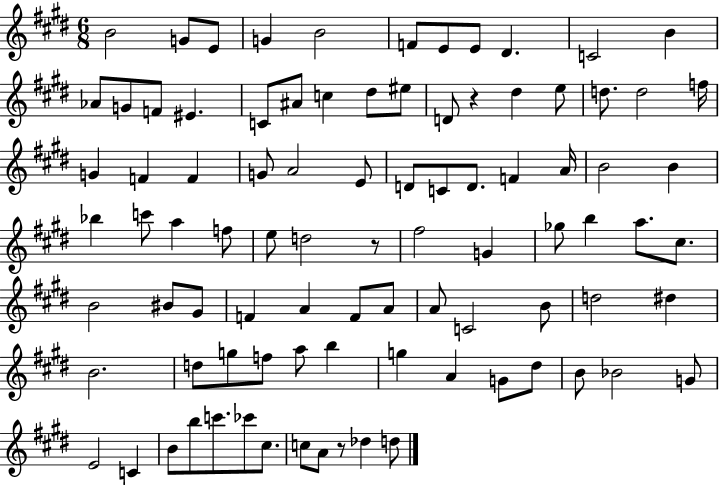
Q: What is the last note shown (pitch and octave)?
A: D5